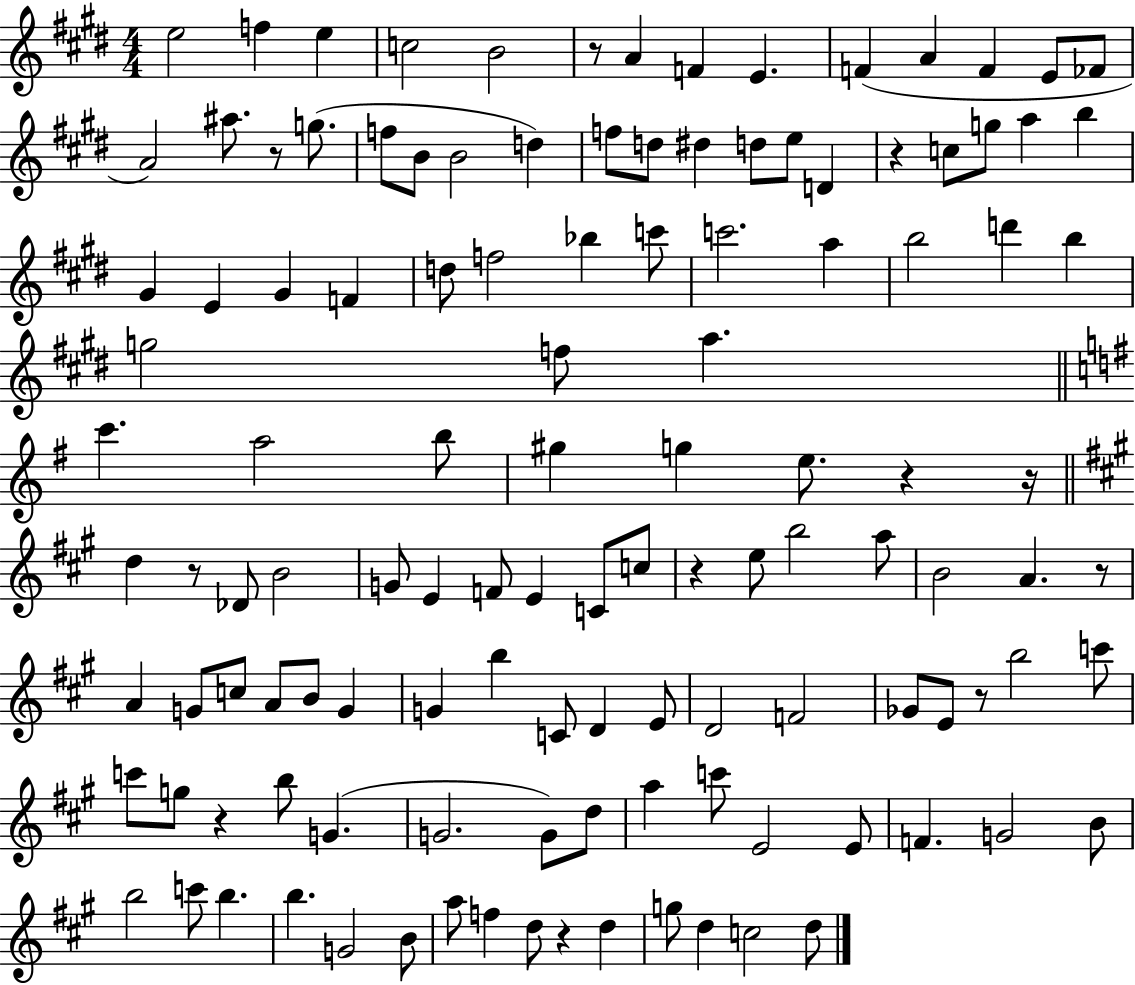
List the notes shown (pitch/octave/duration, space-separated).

E5/h F5/q E5/q C5/h B4/h R/e A4/q F4/q E4/q. F4/q A4/q F4/q E4/e Fb4/e A4/h A#5/e. R/e G5/e. F5/e B4/e B4/h D5/q F5/e D5/e D#5/q D5/e E5/e D4/q R/q C5/e G5/e A5/q B5/q G#4/q E4/q G#4/q F4/q D5/e F5/h Bb5/q C6/e C6/h. A5/q B5/h D6/q B5/q G5/h F5/e A5/q. C6/q. A5/h B5/e G#5/q G5/q E5/e. R/q R/s D5/q R/e Db4/e B4/h G4/e E4/q F4/e E4/q C4/e C5/e R/q E5/e B5/h A5/e B4/h A4/q. R/e A4/q G4/e C5/e A4/e B4/e G4/q G4/q B5/q C4/e D4/q E4/e D4/h F4/h Gb4/e E4/e R/e B5/h C6/e C6/e G5/e R/q B5/e G4/q. G4/h. G4/e D5/e A5/q C6/e E4/h E4/e F4/q. G4/h B4/e B5/h C6/e B5/q. B5/q. G4/h B4/e A5/e F5/q D5/e R/q D5/q G5/e D5/q C5/h D5/e